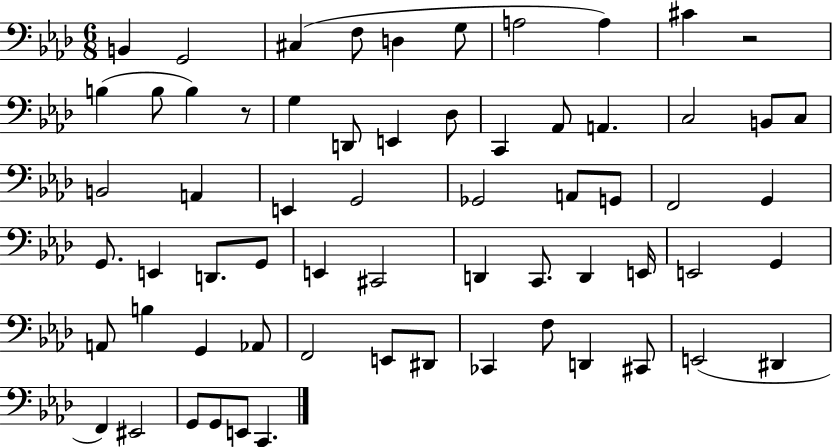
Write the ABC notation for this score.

X:1
T:
M:6/8
L:1/8
K:Ab clef=bass
=B,,2 G,,4 | (^C,2 F, =D,2 G, | =A,4 =A,2) | ^C2 z4 |
(=B,2 =B, =B,2) z | G,2 =D,, =E,,2 _D, | C,,2 A,, =A,,3 | C,4 =B,, C, |
=B,,4 =A,,2 | =E,,2 G,,4 | _G,,4 =A,, =G,, | F,,4 G,,2 |
G,,3/2 =E,,2 =D,,3/2 G,, | =E,,2 ^C,,4 | =D,,2 C,,3/2 =D,,2 =E,,/2 | =E,,4 G,,2 |
=A,, =B,2 G,,2 _A,, | F,,4 =E,, ^D,, | _C,,2 F, =D,,2 ^C,, | (=E,,4 ^D,,2 |
F,,2) ^E,,4 | G,, G,, =E,, C,,3 |]